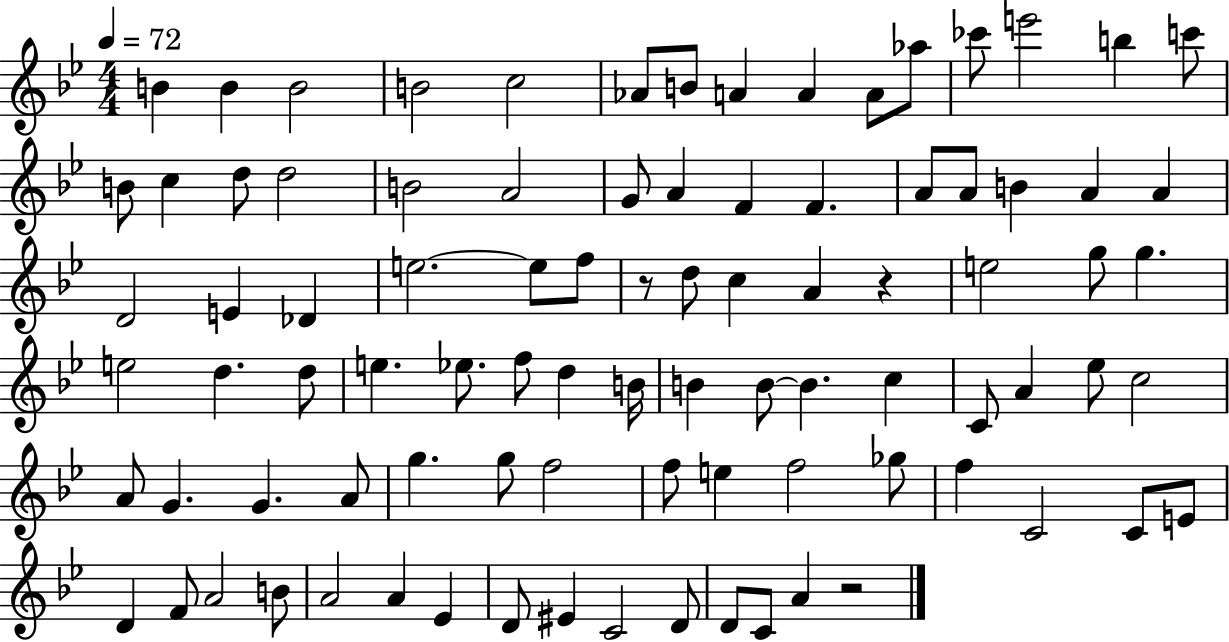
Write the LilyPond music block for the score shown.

{
  \clef treble
  \numericTimeSignature
  \time 4/4
  \key bes \major
  \tempo 4 = 72
  b'4 b'4 b'2 | b'2 c''2 | aes'8 b'8 a'4 a'4 a'8 aes''8 | ces'''8 e'''2 b''4 c'''8 | \break b'8 c''4 d''8 d''2 | b'2 a'2 | g'8 a'4 f'4 f'4. | a'8 a'8 b'4 a'4 a'4 | \break d'2 e'4 des'4 | e''2.~ e''8 f''8 | r8 d''8 c''4 a'4 r4 | e''2 g''8 g''4. | \break e''2 d''4. d''8 | e''4. ees''8. f''8 d''4 b'16 | b'4 b'8~ b'4. c''4 | c'8 a'4 ees''8 c''2 | \break a'8 g'4. g'4. a'8 | g''4. g''8 f''2 | f''8 e''4 f''2 ges''8 | f''4 c'2 c'8 e'8 | \break d'4 f'8 a'2 b'8 | a'2 a'4 ees'4 | d'8 eis'4 c'2 d'8 | d'8 c'8 a'4 r2 | \break \bar "|."
}